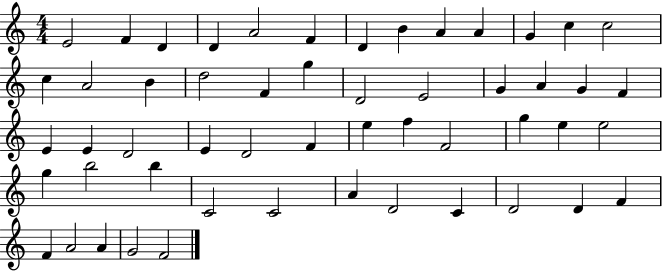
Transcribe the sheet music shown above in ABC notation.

X:1
T:
M:4/4
L:1/8
K:C
E4 F2 D2 | D2 A4 F2 | D2 B2 A2 A2 | G2 c2 c4 |
c2 A4 B2 | d4 F2 g2 | D4 E4 | G2 A2 G2 F2 |
E2 E2 D4 | E2 D4 F2 | e2 f2 F4 | g2 e2 e4 |
g2 b4 b2 | C4 C4 | A2 D4 C2 | D4 D2 F2 |
F2 A4 A2 | G4 F4 |]